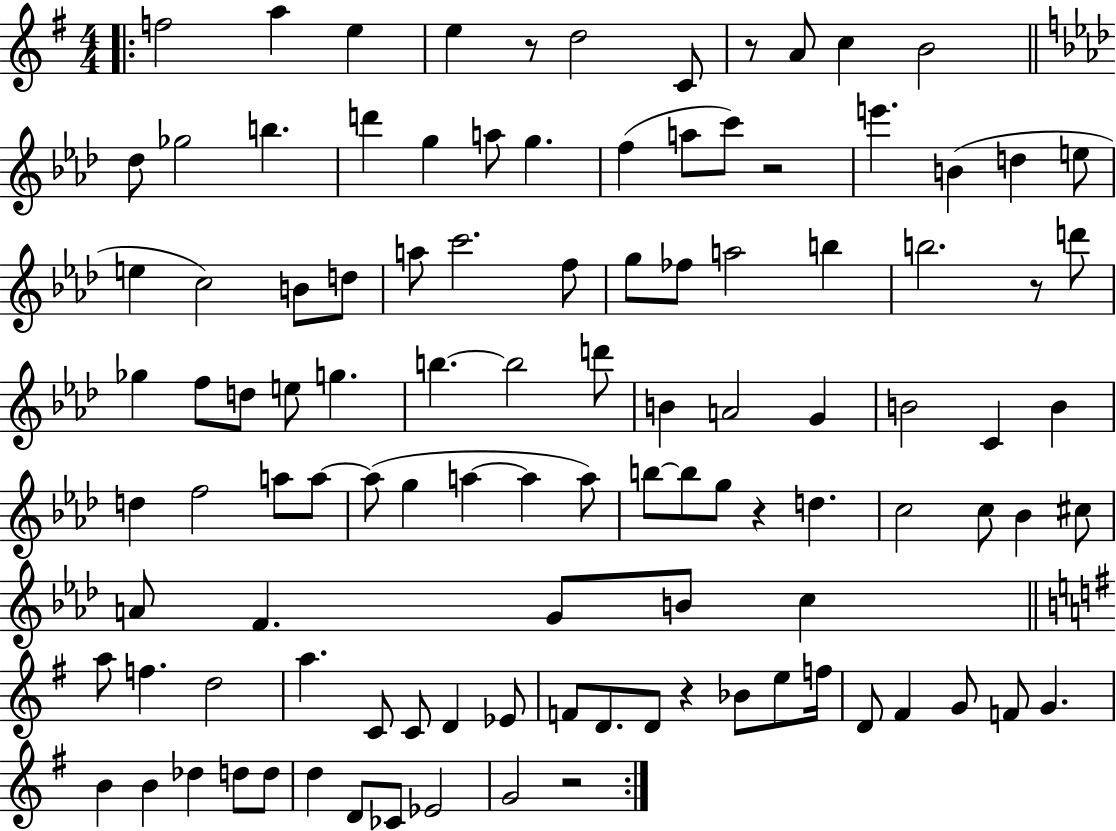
X:1
T:
M:4/4
L:1/8
K:G
|: =f4 a2 e2 | e2 z d4 C | z A c2 B4 ||
K:Ab
d _g4 =b3 | =d'2 g2 =a g3 | (f2 =a c') z4 | =e'3 (=B2 =d2 =e |
=e2 c4) =B =d | =a c'6 f | g _f =a4 =b2 | =b6 z =d' |
_g2 f =d =e =g3 | =b3- =b4 =d' | =B2 =A4 G2 | =B4 C2 =B2 |
=d2 f4 =a =a- | (=a g2 =a2- =a2 =a) | =b- =b g z2 =d3 | c4 c B2 ^c |
=A F3 G =B c2 ||
K:G
a =f3 d4 | a3 C C D2 _E | =F D3/2 D z2 _B e =f/2 | D F2 G =F G3 |
B2 B2 _d2 =d =d | d2 D _C _E4 | G4 z4 :|